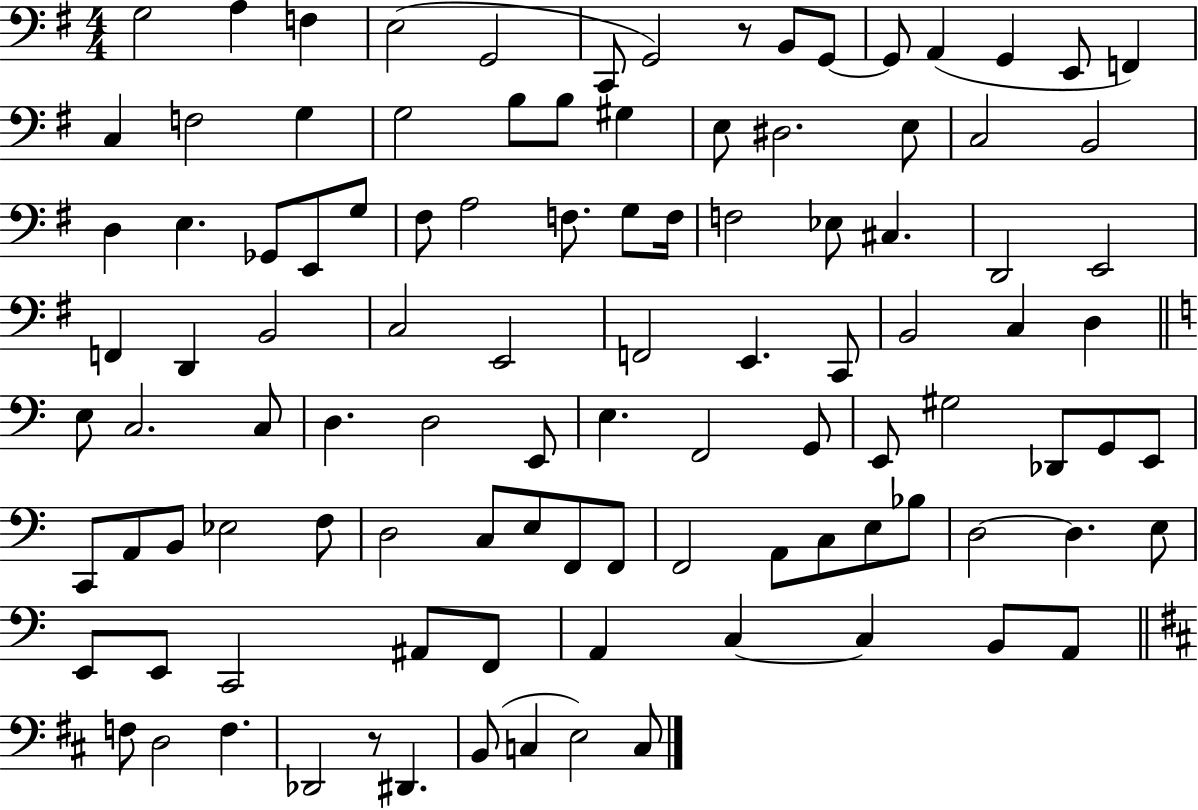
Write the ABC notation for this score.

X:1
T:
M:4/4
L:1/8
K:G clef=bass
G,4 A,2 =F,2 | (E,4 G,,4 | C,, G,,4) z B,, G,,- | G,, (A,,2 G,,2 E,, =F,,2) |
C,2 =F,4 G,2 | G,4 B, B, ^G,2 | E, ^D,6 E, | C,4 B,,4 |
D,2 E,3 _G,, E,, =G, | F, A,4 =F,3/2 G, =F,/2 | =F,4 _E, ^C,3 | D,,4 E,,4 |
=F,,2 D,,2 B,,4 | C,4 E,,4 | =F,,4 E,,3 C,, | B,,4 C,2 D,2 ||
K:C clef=bass
E, C,6 C, | D,3 D,4 E,, | E,3 F,,4 G,, | E,, ^G,4 _D,, =G,, E,, |
C,, A,, B,, _E,4 F, | D,4 C, E, F,, F,, | F,,4 A,, C, E, _B, | D,4- D,3 E, |
E,, E,, C,,4 ^A,, F,, | A,,2 C,2- C,2 B,, A,, ||
K:D clef=bass
=F, D,4 =F,3 | _D,,4 z ^D,,3 | (B,, =C,2 E,4) =C, |]